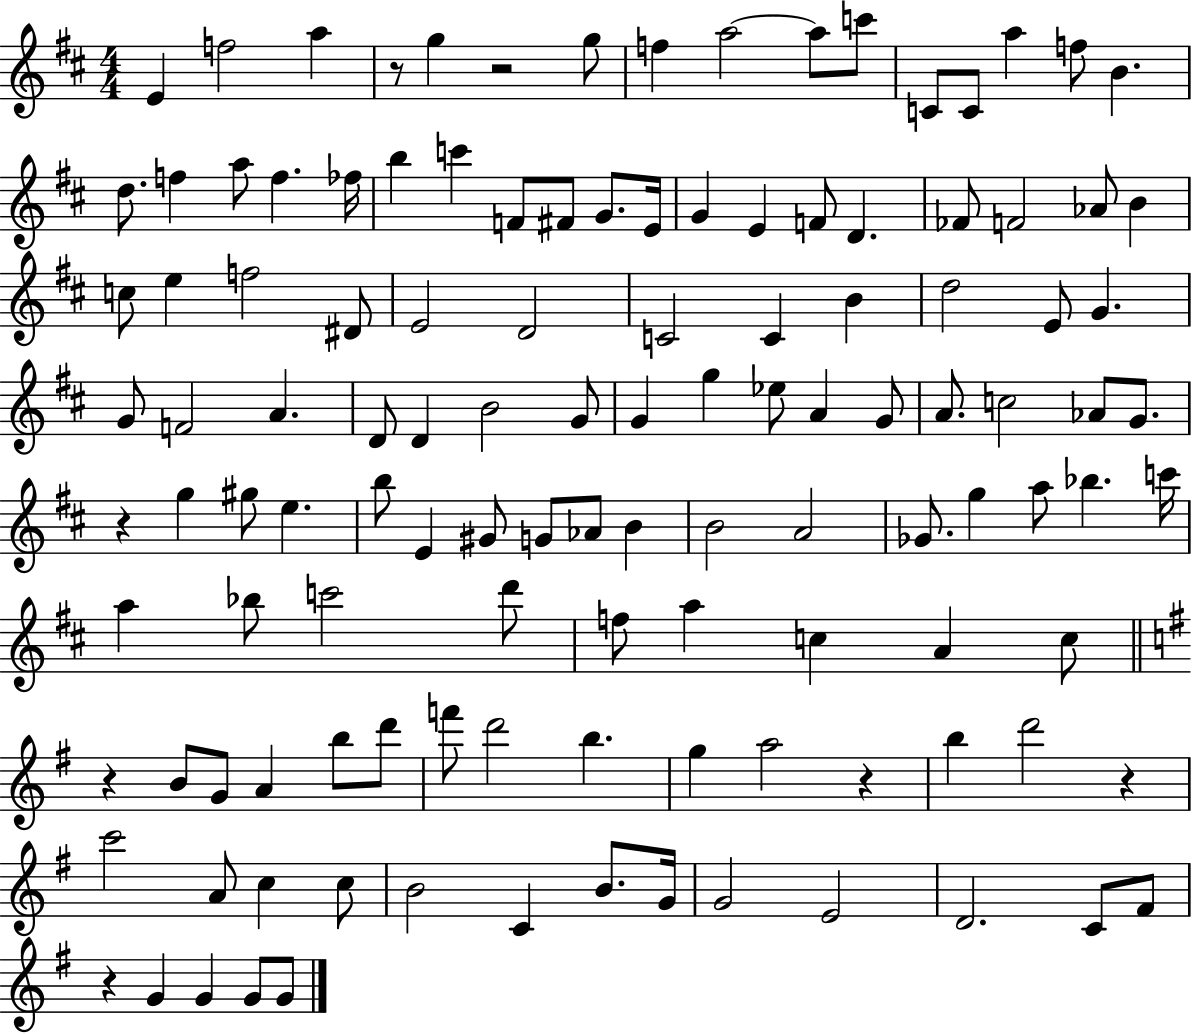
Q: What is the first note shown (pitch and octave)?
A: E4